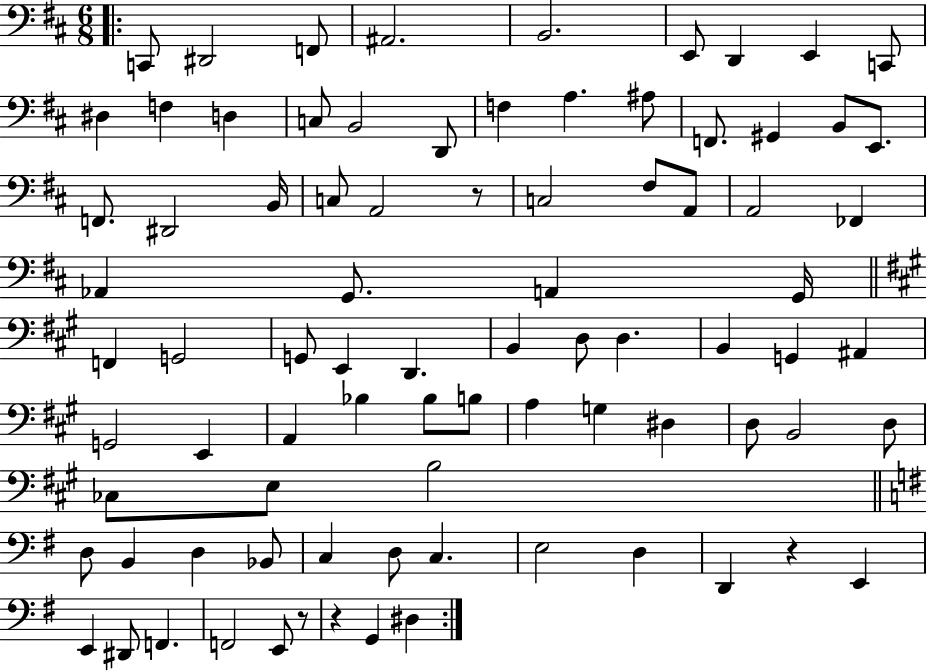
{
  \clef bass
  \numericTimeSignature
  \time 6/8
  \key d \major
  \repeat volta 2 { \bar ".|:" c,8 dis,2 f,8 | ais,2. | b,2. | e,8 d,4 e,4 c,8 | \break dis4 f4 d4 | c8 b,2 d,8 | f4 a4. ais8 | f,8. gis,4 b,8 e,8. | \break f,8. dis,2 b,16 | c8 a,2 r8 | c2 fis8 a,8 | a,2 fes,4 | \break aes,4 g,8. a,4 g,16 | \bar "||" \break \key a \major f,4 g,2 | g,8 e,4 d,4. | b,4 d8 d4. | b,4 g,4 ais,4 | \break g,2 e,4 | a,4 bes4 bes8 b8 | a4 g4 dis4 | d8 b,2 d8 | \break ces8 e8 b2 | \bar "||" \break \key g \major d8 b,4 d4 bes,8 | c4 d8 c4. | e2 d4 | d,4 r4 e,4 | \break e,4 dis,8 f,4. | f,2 e,8 r8 | r4 g,4 dis4 | }
}